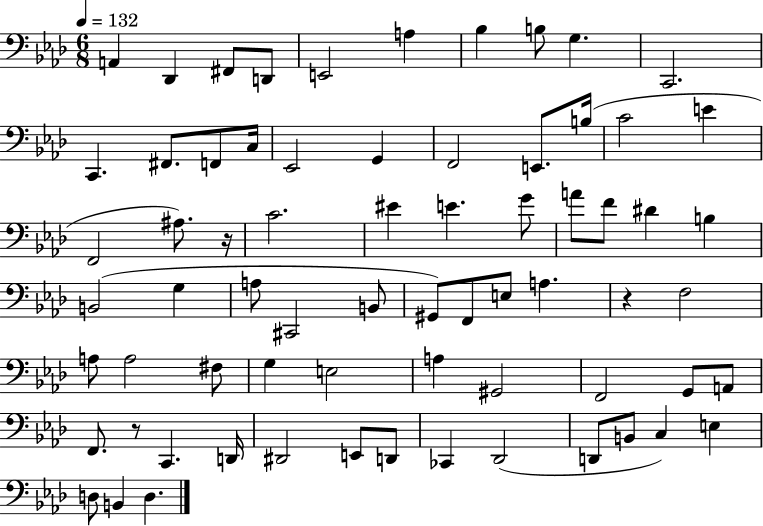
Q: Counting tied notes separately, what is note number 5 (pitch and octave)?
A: E2